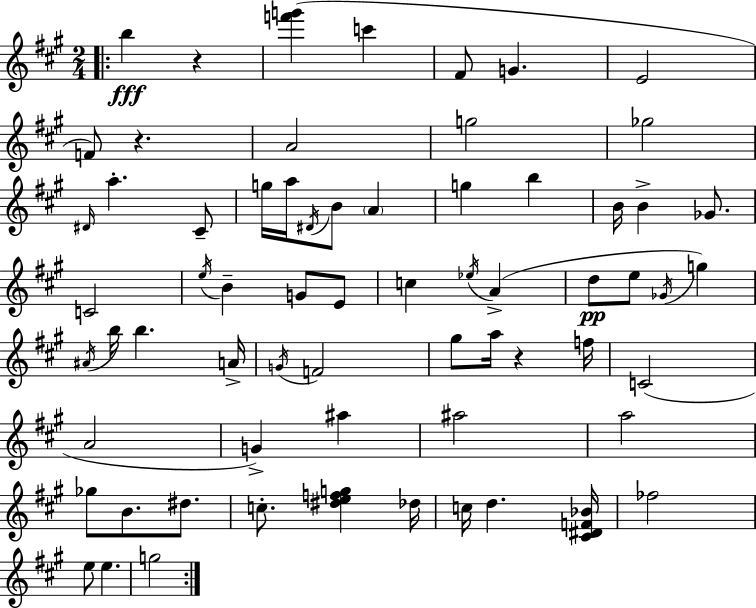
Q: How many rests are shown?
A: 3